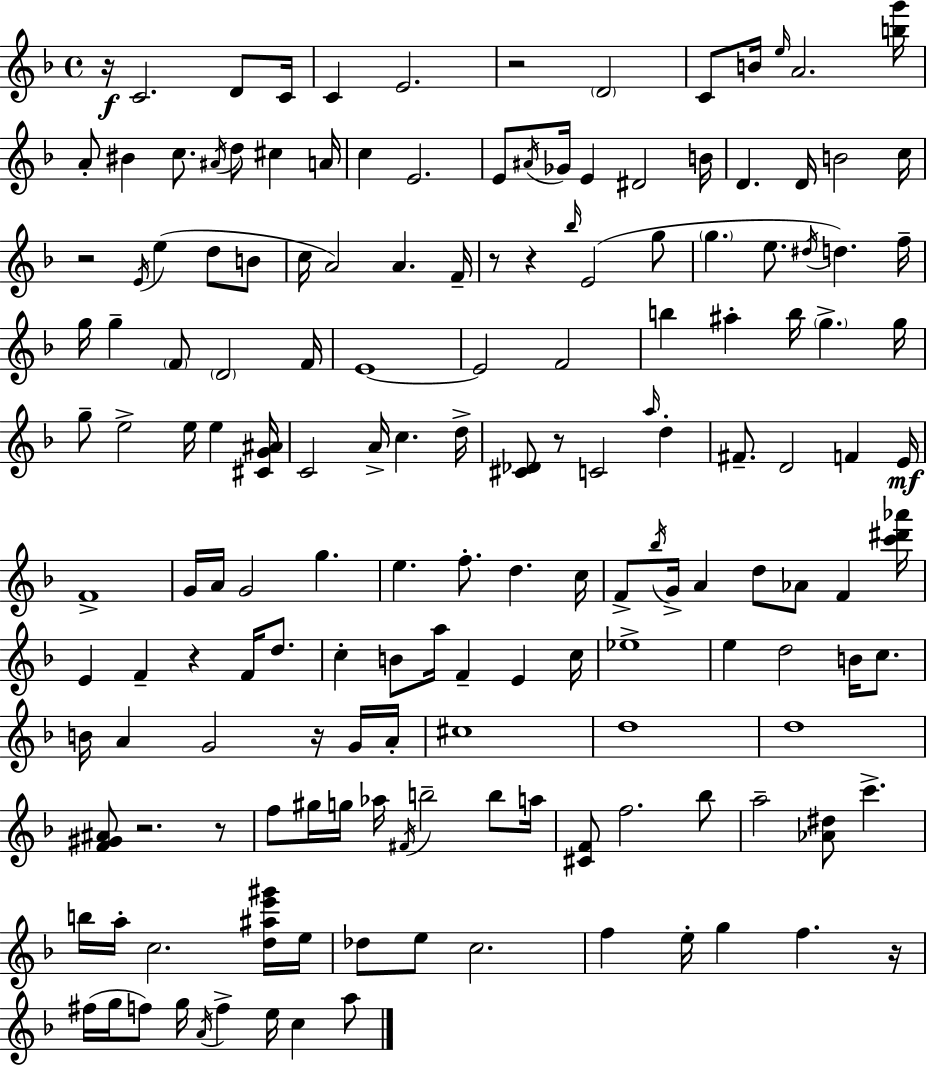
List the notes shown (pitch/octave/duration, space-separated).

R/s C4/h. D4/e C4/s C4/q E4/h. R/h D4/h C4/e B4/s {E5/s} A4/h. [B5,G6]/s A4/e B#4/q C5/e. {A#4/s} D5/e C#5/q A4/s C5/q E4/h. E4/e {A#4/s} Gb4/s E4/q D#4/h B4/s D4/q. D4/s B4/h C5/s R/h {E4/s} E5/q D5/e B4/e C5/s A4/h A4/q. F4/s R/e R/q {Bb5/s} E4/h G5/e G5/q. E5/e. {D#5/s} D5/q. F5/s G5/s G5/q F4/e D4/h F4/s E4/w E4/h F4/h B5/q A#5/q B5/s G5/q. G5/s G5/e E5/h E5/s E5/q [C#4,G4,A#4]/s C4/h A4/s C5/q. D5/s [C#4,Db4]/e R/e C4/h {A5/s} D5/q F#4/e. D4/h F4/q E4/s F4/w G4/s A4/s G4/h G5/q. E5/q. F5/e. D5/q. C5/s F4/e {Bb5/s} G4/s A4/q D5/e Ab4/e F4/q [C6,D#6,Ab6]/s E4/q F4/q R/q F4/s D5/e. C5/q B4/e A5/s F4/q E4/q C5/s Eb5/w E5/q D5/h B4/s C5/e. B4/s A4/q G4/h R/s G4/s A4/s C#5/w D5/w D5/w [F4,G#4,A#4]/e R/h. R/e F5/e G#5/s G5/s Ab5/s {F#4/s} B5/h B5/e A5/s [C#4,F4]/e F5/h. Bb5/e A5/h [Ab4,D#5]/e C6/q. B5/s A5/s C5/h. [D5,A#5,E6,G#6]/s E5/s Db5/e E5/e C5/h. F5/q E5/s G5/q F5/q. R/s F#5/s G5/s F5/e G5/s {A4/s} F5/q E5/s C5/q A5/e